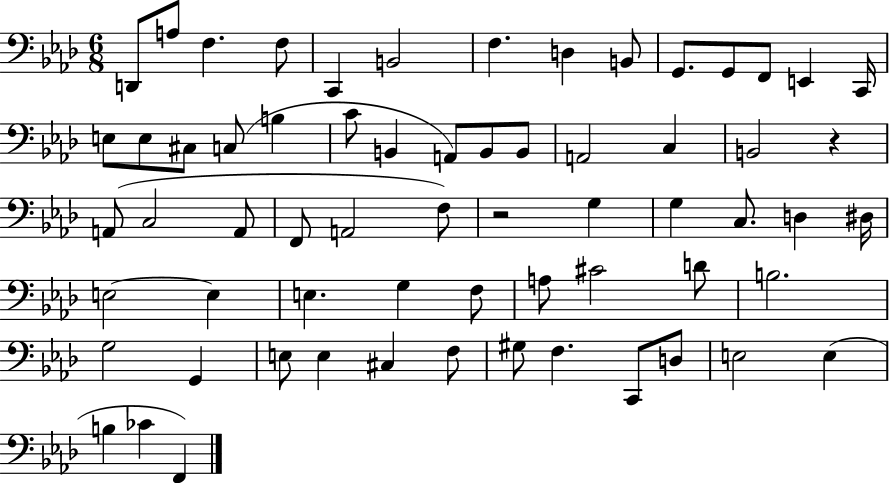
X:1
T:
M:6/8
L:1/8
K:Ab clef=bass
=D,, =A, F,3 F, | C,,2 =B,,4 | F,3 =D,2 =B,, | G,,3/2 G,, F,, =E,,2 C,,/2 |
=E, =E, ^C, (=C, =B,2 | C =B,,2 =A,,) =B,, =B,, | =A,,4 C,2 | =B,,4 z2 |
(=A,, C,4 =A,, | F,, =A,,4 F,) | z4 G,2 | G,2 C,3/2 =D,2 ^D,/2 |
=E,4- =E,2 | =E,3 G,2 F, | =A, ^C4 =D | =B,6 |
G,4 G,,2 | =E, =E,2 ^C,2 F, | ^G, F,3 C,, =D, | =E,4 (=E,2 |
=B,2 _C2 F,,2) |]